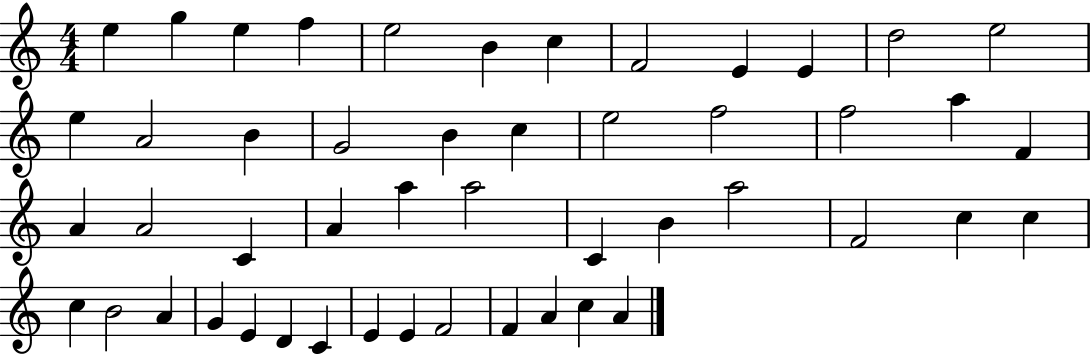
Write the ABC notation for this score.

X:1
T:
M:4/4
L:1/8
K:C
e2 g2 e2 f2 | e4 B2 c2 | F4 E2 E2 | d4 e4 |
e2 A4 B2 | G4 B2 c2 | e4 f4 | f4 a2 F2 |
A2 A4 C2 | A2 a2 a4 | C2 B2 a4 | F4 c2 c2 |
c2 B4 A2 | G2 E2 D2 C2 | E2 E2 F4 | F2 A2 c2 A2 |]